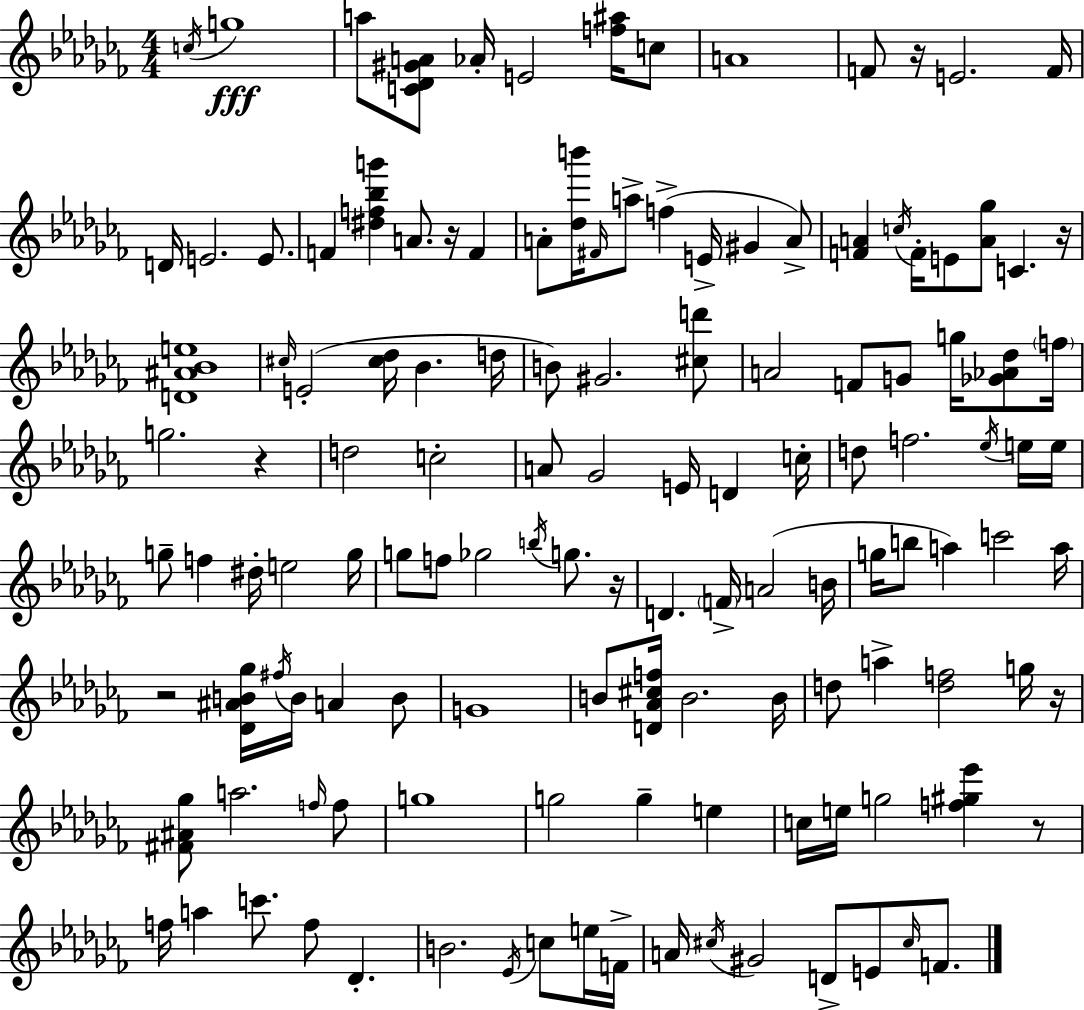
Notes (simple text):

{C5/s} G5/w A5/e [C4,Db4,G#4,A4]/e Ab4/s E4/h [F5,A#5]/s C5/e A4/w F4/e R/s E4/h. F4/s D4/s E4/h. E4/e. F4/q [D#5,F5,Bb5,G6]/q A4/e. R/s F4/q A4/e [Db5,B6]/s {F#4/s} A5/e F5/q E4/s G#4/q A4/e [F4,A4]/q {C5/s} F4/s E4/e [A4,Gb5]/e C4/q. R/s [D4,A#4,Bb4,E5]/w {C#5/s} E4/h [C#5,Db5]/s Bb4/q. D5/s B4/e G#4/h. [C#5,D6]/e A4/h F4/e G4/e G5/s [Gb4,Ab4,Db5]/e F5/s G5/h. R/q D5/h C5/h A4/e Gb4/h E4/s D4/q C5/s D5/e F5/h. {Eb5/s} E5/s E5/s G5/e F5/q D#5/s E5/h G5/s G5/e F5/e Gb5/h {B5/s} G5/e. R/s D4/q. F4/s A4/h B4/s G5/s B5/e A5/q C6/h A5/s R/h [Db4,A#4,B4,Gb5]/s {F#5/s} B4/s A4/q B4/e G4/w B4/e [D4,Ab4,C#5,F5]/s B4/h. B4/s D5/e A5/q [D5,F5]/h G5/s R/s [F#4,A#4,Gb5]/e A5/h. {F5/s} F5/e G5/w G5/h G5/q E5/q C5/s E5/s G5/h [F5,G#5,Eb6]/q R/e F5/s A5/q C6/e. F5/e Db4/q. B4/h. {Eb4/s} C5/e E5/s F4/s A4/s {C#5/s} G#4/h D4/e E4/e {C#5/s} F4/e.